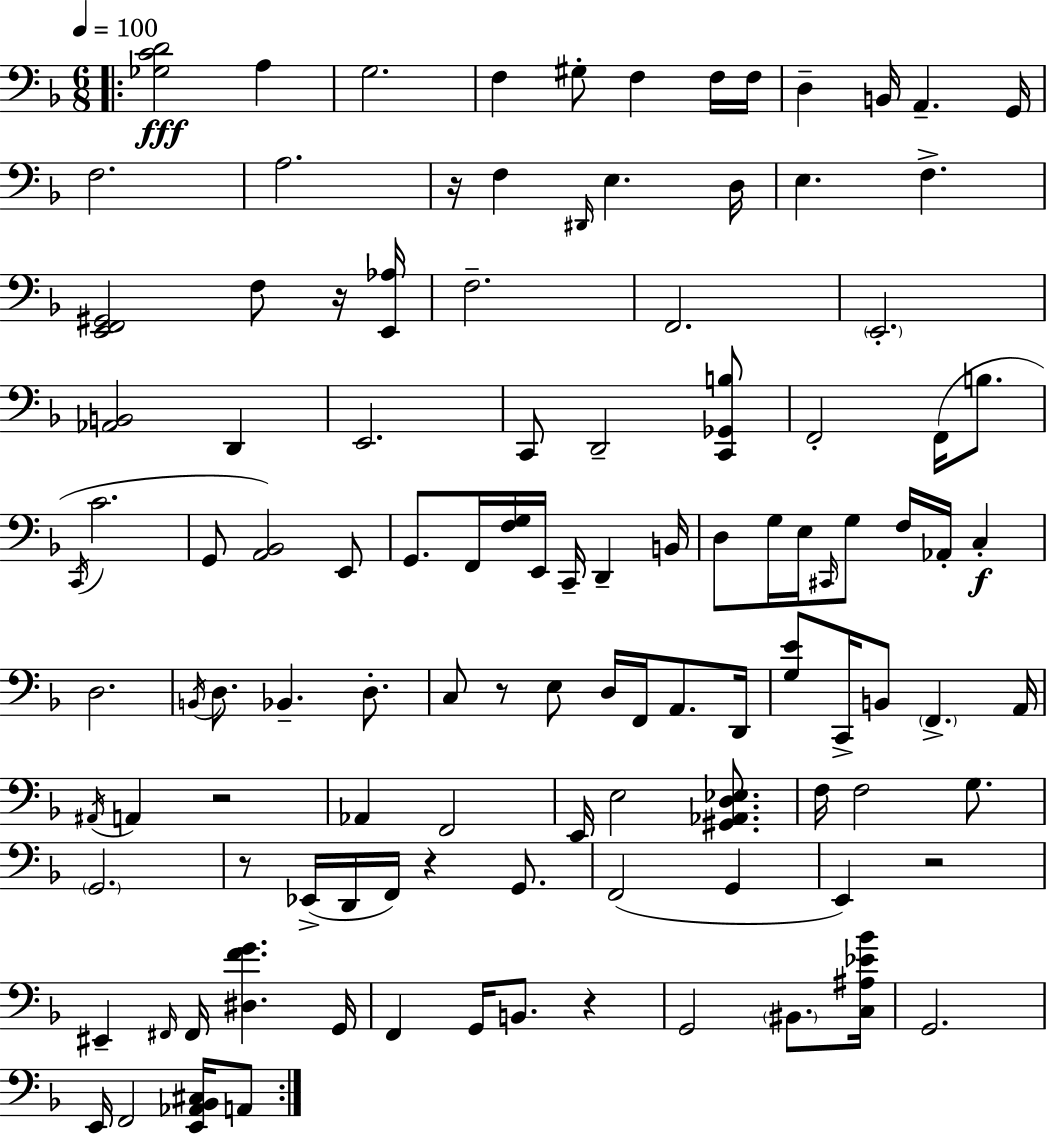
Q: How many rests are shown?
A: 8